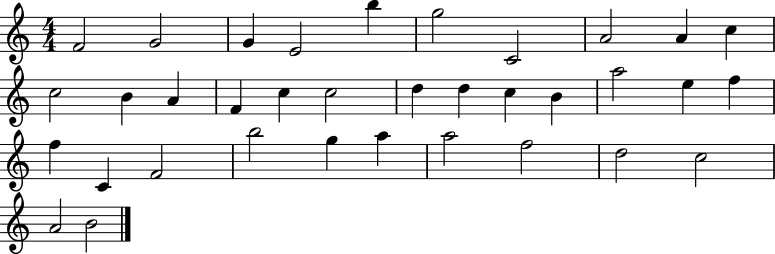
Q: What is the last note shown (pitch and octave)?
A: B4